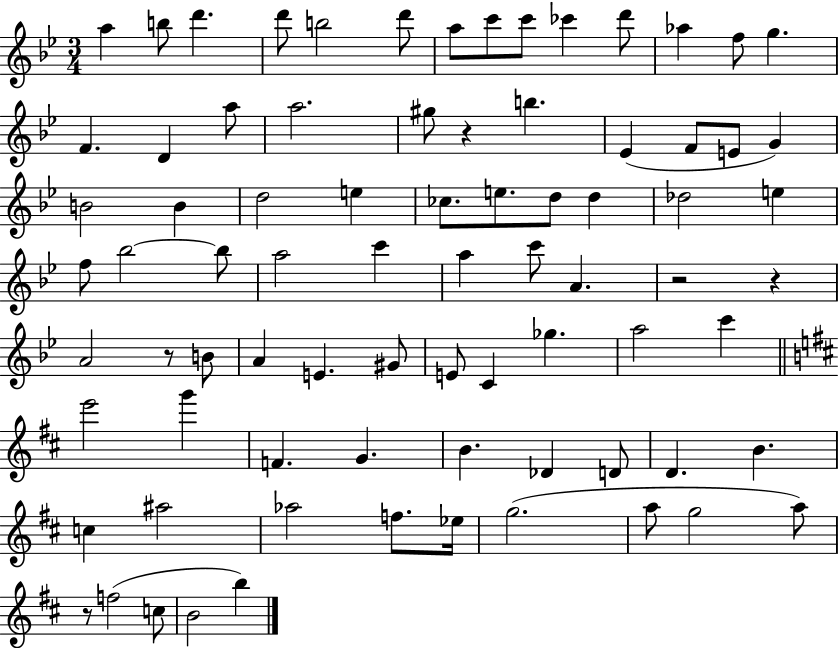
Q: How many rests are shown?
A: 5